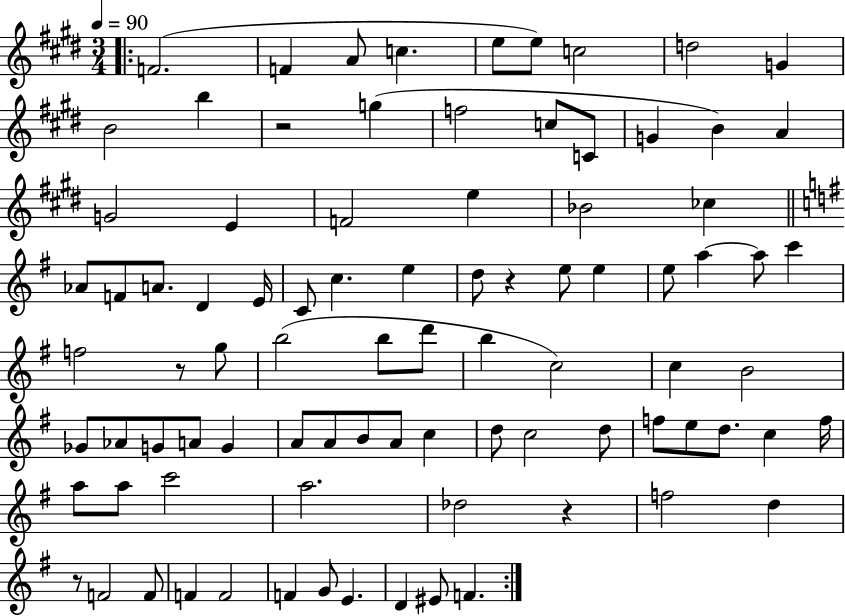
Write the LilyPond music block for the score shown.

{
  \clef treble
  \numericTimeSignature
  \time 3/4
  \key e \major
  \tempo 4 = 90
  \repeat volta 2 { \bar ".|:" f'2.( | f'4 a'8 c''4. | e''8 e''8) c''2 | d''2 g'4 | \break b'2 b''4 | r2 g''4( | f''2 c''8 c'8 | g'4 b'4) a'4 | \break g'2 e'4 | f'2 e''4 | bes'2 ces''4 | \bar "||" \break \key g \major aes'8 f'8 a'8. d'4 e'16 | c'8 c''4. e''4 | d''8 r4 e''8 e''4 | e''8 a''4~ a''8 c'''4 | \break f''2 r8 g''8 | b''2( b''8 d'''8 | b''4 c''2) | c''4 b'2 | \break ges'8 aes'8 g'8 a'8 g'4 | a'8 a'8 b'8 a'8 c''4 | d''8 c''2 d''8 | f''8 e''8 d''8. c''4 f''16 | \break a''8 a''8 c'''2 | a''2. | des''2 r4 | f''2 d''4 | \break r8 f'2 f'8 | f'4 f'2 | f'4 g'8 e'4. | d'4 eis'8 f'4. | \break }
}